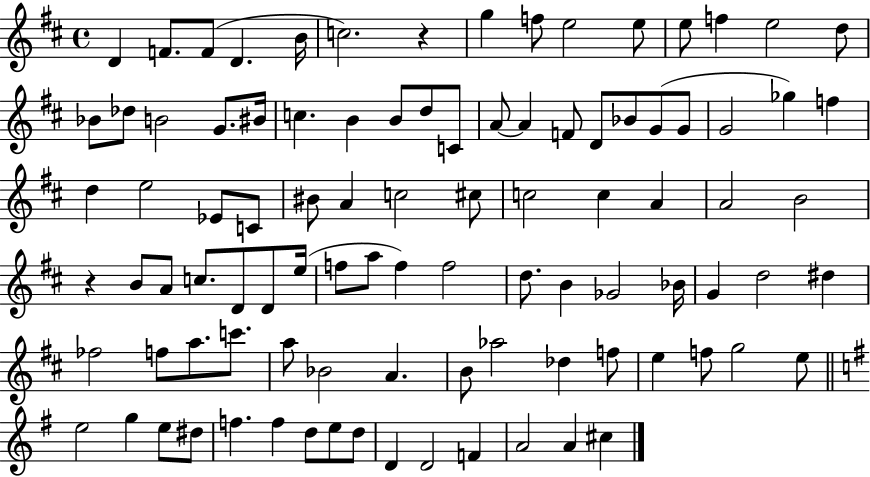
D4/q F4/e. F4/e D4/q. B4/s C5/h. R/q G5/q F5/e E5/h E5/e E5/e F5/q E5/h D5/e Bb4/e Db5/e B4/h G4/e. B#4/s C5/q. B4/q B4/e D5/e C4/e A4/e A4/q F4/e D4/e Bb4/e G4/e G4/e G4/h Gb5/q F5/q D5/q E5/h Eb4/e C4/e B#4/e A4/q C5/h C#5/e C5/h C5/q A4/q A4/h B4/h R/q B4/e A4/e C5/e. D4/e D4/e E5/s F5/e A5/e F5/q F5/h D5/e. B4/q Gb4/h Bb4/s G4/q D5/h D#5/q Fb5/h F5/e A5/e. C6/e. A5/e Bb4/h A4/q. B4/e Ab5/h Db5/q F5/e E5/q F5/e G5/h E5/e E5/h G5/q E5/e D#5/e F5/q. F5/q D5/e E5/e D5/e D4/q D4/h F4/q A4/h A4/q C#5/q